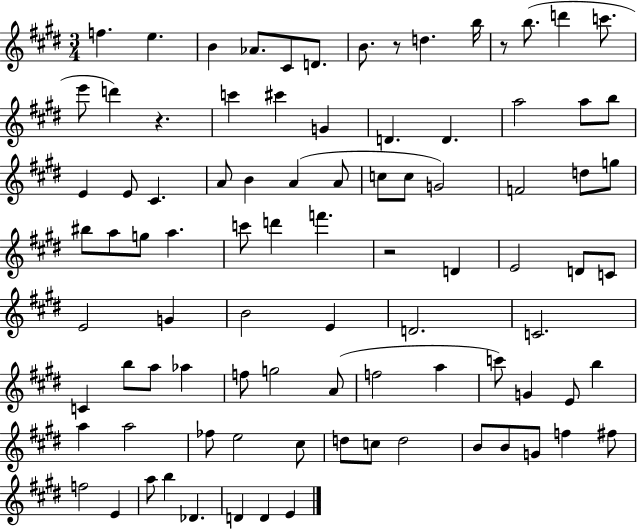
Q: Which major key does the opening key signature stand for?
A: E major